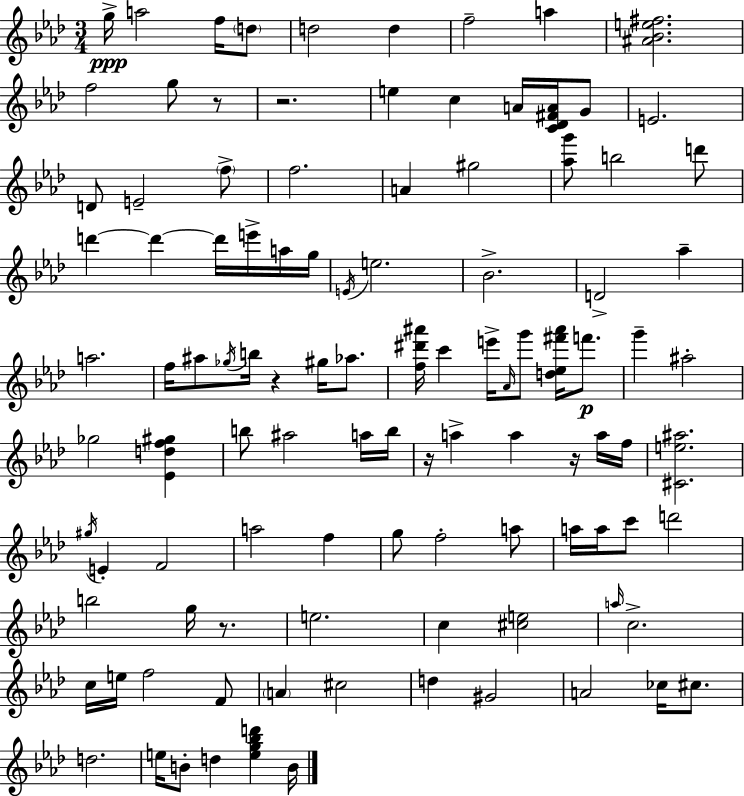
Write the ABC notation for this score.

X:1
T:
M:3/4
L:1/8
K:Ab
!ppp!!accent!g/2 =a4 f/2 =d | =d4 =d2 | !tenuto!f4 =a2 | [^AB=e^f]6 |
f4 g z | z6 | =e2 c2 =A/2 [CD^F=A]/2 G | =E6 |
=D !tenuto!=E4 !accent!f | f6 | =A2 ^g4 | [ag'] =b4 =d' |
=d'2- =d'2- =d'/2 !accent!=e'/2 =a/2 g/2 | {/=E/2} =e6 | !accent!B6 | !accent!=D4 !tenuto!a2 |
=a6 | f/2 ^a {/_g/2} =b/2 z2 ^g/2 _a3/2 | [f^d'^a']/2 c'2 !accent!=e'/2 {_A/2} g' [=d_e^f'^a']/2 !p!=f'3/2 | !tenuto!g'2 .^a4 |
_g4 [E=df^g]2 | =b ^a4 =a/2 =b/2 | z/2 !accent!=a2 =a2 z/2 =a/2 f/2 | [^C=e^a]6 |
{/^g/2} .=E2 F4 | =a4 f2 | g .f4 =a | =a/2 =a/2 c' =d'4 |
=b4 g/2 z3/2 | =e6 | c2 [^c=e]4 | {=a/2} !accent!c6 |
c/2 =e/2 f4 F | =A2 ^c4 | =d2 ^G4 | =A4 _c/2 ^c3/2 |
=d6 | =e/2 .=B =d2 [=eg_b=d']2 =B/2 |]